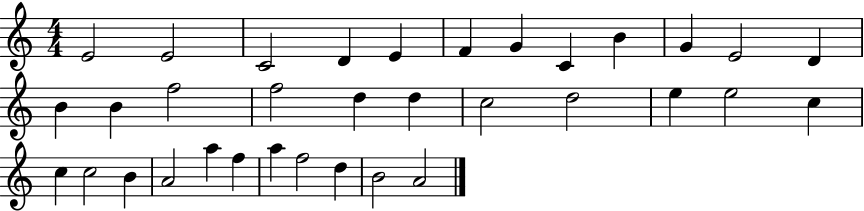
{
  \clef treble
  \numericTimeSignature
  \time 4/4
  \key c \major
  e'2 e'2 | c'2 d'4 e'4 | f'4 g'4 c'4 b'4 | g'4 e'2 d'4 | \break b'4 b'4 f''2 | f''2 d''4 d''4 | c''2 d''2 | e''4 e''2 c''4 | \break c''4 c''2 b'4 | a'2 a''4 f''4 | a''4 f''2 d''4 | b'2 a'2 | \break \bar "|."
}